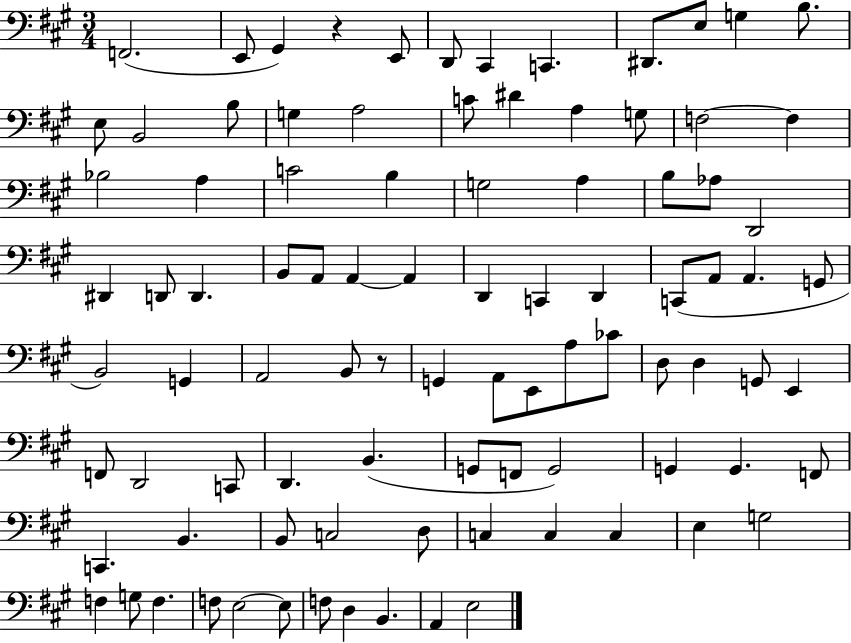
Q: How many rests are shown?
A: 2